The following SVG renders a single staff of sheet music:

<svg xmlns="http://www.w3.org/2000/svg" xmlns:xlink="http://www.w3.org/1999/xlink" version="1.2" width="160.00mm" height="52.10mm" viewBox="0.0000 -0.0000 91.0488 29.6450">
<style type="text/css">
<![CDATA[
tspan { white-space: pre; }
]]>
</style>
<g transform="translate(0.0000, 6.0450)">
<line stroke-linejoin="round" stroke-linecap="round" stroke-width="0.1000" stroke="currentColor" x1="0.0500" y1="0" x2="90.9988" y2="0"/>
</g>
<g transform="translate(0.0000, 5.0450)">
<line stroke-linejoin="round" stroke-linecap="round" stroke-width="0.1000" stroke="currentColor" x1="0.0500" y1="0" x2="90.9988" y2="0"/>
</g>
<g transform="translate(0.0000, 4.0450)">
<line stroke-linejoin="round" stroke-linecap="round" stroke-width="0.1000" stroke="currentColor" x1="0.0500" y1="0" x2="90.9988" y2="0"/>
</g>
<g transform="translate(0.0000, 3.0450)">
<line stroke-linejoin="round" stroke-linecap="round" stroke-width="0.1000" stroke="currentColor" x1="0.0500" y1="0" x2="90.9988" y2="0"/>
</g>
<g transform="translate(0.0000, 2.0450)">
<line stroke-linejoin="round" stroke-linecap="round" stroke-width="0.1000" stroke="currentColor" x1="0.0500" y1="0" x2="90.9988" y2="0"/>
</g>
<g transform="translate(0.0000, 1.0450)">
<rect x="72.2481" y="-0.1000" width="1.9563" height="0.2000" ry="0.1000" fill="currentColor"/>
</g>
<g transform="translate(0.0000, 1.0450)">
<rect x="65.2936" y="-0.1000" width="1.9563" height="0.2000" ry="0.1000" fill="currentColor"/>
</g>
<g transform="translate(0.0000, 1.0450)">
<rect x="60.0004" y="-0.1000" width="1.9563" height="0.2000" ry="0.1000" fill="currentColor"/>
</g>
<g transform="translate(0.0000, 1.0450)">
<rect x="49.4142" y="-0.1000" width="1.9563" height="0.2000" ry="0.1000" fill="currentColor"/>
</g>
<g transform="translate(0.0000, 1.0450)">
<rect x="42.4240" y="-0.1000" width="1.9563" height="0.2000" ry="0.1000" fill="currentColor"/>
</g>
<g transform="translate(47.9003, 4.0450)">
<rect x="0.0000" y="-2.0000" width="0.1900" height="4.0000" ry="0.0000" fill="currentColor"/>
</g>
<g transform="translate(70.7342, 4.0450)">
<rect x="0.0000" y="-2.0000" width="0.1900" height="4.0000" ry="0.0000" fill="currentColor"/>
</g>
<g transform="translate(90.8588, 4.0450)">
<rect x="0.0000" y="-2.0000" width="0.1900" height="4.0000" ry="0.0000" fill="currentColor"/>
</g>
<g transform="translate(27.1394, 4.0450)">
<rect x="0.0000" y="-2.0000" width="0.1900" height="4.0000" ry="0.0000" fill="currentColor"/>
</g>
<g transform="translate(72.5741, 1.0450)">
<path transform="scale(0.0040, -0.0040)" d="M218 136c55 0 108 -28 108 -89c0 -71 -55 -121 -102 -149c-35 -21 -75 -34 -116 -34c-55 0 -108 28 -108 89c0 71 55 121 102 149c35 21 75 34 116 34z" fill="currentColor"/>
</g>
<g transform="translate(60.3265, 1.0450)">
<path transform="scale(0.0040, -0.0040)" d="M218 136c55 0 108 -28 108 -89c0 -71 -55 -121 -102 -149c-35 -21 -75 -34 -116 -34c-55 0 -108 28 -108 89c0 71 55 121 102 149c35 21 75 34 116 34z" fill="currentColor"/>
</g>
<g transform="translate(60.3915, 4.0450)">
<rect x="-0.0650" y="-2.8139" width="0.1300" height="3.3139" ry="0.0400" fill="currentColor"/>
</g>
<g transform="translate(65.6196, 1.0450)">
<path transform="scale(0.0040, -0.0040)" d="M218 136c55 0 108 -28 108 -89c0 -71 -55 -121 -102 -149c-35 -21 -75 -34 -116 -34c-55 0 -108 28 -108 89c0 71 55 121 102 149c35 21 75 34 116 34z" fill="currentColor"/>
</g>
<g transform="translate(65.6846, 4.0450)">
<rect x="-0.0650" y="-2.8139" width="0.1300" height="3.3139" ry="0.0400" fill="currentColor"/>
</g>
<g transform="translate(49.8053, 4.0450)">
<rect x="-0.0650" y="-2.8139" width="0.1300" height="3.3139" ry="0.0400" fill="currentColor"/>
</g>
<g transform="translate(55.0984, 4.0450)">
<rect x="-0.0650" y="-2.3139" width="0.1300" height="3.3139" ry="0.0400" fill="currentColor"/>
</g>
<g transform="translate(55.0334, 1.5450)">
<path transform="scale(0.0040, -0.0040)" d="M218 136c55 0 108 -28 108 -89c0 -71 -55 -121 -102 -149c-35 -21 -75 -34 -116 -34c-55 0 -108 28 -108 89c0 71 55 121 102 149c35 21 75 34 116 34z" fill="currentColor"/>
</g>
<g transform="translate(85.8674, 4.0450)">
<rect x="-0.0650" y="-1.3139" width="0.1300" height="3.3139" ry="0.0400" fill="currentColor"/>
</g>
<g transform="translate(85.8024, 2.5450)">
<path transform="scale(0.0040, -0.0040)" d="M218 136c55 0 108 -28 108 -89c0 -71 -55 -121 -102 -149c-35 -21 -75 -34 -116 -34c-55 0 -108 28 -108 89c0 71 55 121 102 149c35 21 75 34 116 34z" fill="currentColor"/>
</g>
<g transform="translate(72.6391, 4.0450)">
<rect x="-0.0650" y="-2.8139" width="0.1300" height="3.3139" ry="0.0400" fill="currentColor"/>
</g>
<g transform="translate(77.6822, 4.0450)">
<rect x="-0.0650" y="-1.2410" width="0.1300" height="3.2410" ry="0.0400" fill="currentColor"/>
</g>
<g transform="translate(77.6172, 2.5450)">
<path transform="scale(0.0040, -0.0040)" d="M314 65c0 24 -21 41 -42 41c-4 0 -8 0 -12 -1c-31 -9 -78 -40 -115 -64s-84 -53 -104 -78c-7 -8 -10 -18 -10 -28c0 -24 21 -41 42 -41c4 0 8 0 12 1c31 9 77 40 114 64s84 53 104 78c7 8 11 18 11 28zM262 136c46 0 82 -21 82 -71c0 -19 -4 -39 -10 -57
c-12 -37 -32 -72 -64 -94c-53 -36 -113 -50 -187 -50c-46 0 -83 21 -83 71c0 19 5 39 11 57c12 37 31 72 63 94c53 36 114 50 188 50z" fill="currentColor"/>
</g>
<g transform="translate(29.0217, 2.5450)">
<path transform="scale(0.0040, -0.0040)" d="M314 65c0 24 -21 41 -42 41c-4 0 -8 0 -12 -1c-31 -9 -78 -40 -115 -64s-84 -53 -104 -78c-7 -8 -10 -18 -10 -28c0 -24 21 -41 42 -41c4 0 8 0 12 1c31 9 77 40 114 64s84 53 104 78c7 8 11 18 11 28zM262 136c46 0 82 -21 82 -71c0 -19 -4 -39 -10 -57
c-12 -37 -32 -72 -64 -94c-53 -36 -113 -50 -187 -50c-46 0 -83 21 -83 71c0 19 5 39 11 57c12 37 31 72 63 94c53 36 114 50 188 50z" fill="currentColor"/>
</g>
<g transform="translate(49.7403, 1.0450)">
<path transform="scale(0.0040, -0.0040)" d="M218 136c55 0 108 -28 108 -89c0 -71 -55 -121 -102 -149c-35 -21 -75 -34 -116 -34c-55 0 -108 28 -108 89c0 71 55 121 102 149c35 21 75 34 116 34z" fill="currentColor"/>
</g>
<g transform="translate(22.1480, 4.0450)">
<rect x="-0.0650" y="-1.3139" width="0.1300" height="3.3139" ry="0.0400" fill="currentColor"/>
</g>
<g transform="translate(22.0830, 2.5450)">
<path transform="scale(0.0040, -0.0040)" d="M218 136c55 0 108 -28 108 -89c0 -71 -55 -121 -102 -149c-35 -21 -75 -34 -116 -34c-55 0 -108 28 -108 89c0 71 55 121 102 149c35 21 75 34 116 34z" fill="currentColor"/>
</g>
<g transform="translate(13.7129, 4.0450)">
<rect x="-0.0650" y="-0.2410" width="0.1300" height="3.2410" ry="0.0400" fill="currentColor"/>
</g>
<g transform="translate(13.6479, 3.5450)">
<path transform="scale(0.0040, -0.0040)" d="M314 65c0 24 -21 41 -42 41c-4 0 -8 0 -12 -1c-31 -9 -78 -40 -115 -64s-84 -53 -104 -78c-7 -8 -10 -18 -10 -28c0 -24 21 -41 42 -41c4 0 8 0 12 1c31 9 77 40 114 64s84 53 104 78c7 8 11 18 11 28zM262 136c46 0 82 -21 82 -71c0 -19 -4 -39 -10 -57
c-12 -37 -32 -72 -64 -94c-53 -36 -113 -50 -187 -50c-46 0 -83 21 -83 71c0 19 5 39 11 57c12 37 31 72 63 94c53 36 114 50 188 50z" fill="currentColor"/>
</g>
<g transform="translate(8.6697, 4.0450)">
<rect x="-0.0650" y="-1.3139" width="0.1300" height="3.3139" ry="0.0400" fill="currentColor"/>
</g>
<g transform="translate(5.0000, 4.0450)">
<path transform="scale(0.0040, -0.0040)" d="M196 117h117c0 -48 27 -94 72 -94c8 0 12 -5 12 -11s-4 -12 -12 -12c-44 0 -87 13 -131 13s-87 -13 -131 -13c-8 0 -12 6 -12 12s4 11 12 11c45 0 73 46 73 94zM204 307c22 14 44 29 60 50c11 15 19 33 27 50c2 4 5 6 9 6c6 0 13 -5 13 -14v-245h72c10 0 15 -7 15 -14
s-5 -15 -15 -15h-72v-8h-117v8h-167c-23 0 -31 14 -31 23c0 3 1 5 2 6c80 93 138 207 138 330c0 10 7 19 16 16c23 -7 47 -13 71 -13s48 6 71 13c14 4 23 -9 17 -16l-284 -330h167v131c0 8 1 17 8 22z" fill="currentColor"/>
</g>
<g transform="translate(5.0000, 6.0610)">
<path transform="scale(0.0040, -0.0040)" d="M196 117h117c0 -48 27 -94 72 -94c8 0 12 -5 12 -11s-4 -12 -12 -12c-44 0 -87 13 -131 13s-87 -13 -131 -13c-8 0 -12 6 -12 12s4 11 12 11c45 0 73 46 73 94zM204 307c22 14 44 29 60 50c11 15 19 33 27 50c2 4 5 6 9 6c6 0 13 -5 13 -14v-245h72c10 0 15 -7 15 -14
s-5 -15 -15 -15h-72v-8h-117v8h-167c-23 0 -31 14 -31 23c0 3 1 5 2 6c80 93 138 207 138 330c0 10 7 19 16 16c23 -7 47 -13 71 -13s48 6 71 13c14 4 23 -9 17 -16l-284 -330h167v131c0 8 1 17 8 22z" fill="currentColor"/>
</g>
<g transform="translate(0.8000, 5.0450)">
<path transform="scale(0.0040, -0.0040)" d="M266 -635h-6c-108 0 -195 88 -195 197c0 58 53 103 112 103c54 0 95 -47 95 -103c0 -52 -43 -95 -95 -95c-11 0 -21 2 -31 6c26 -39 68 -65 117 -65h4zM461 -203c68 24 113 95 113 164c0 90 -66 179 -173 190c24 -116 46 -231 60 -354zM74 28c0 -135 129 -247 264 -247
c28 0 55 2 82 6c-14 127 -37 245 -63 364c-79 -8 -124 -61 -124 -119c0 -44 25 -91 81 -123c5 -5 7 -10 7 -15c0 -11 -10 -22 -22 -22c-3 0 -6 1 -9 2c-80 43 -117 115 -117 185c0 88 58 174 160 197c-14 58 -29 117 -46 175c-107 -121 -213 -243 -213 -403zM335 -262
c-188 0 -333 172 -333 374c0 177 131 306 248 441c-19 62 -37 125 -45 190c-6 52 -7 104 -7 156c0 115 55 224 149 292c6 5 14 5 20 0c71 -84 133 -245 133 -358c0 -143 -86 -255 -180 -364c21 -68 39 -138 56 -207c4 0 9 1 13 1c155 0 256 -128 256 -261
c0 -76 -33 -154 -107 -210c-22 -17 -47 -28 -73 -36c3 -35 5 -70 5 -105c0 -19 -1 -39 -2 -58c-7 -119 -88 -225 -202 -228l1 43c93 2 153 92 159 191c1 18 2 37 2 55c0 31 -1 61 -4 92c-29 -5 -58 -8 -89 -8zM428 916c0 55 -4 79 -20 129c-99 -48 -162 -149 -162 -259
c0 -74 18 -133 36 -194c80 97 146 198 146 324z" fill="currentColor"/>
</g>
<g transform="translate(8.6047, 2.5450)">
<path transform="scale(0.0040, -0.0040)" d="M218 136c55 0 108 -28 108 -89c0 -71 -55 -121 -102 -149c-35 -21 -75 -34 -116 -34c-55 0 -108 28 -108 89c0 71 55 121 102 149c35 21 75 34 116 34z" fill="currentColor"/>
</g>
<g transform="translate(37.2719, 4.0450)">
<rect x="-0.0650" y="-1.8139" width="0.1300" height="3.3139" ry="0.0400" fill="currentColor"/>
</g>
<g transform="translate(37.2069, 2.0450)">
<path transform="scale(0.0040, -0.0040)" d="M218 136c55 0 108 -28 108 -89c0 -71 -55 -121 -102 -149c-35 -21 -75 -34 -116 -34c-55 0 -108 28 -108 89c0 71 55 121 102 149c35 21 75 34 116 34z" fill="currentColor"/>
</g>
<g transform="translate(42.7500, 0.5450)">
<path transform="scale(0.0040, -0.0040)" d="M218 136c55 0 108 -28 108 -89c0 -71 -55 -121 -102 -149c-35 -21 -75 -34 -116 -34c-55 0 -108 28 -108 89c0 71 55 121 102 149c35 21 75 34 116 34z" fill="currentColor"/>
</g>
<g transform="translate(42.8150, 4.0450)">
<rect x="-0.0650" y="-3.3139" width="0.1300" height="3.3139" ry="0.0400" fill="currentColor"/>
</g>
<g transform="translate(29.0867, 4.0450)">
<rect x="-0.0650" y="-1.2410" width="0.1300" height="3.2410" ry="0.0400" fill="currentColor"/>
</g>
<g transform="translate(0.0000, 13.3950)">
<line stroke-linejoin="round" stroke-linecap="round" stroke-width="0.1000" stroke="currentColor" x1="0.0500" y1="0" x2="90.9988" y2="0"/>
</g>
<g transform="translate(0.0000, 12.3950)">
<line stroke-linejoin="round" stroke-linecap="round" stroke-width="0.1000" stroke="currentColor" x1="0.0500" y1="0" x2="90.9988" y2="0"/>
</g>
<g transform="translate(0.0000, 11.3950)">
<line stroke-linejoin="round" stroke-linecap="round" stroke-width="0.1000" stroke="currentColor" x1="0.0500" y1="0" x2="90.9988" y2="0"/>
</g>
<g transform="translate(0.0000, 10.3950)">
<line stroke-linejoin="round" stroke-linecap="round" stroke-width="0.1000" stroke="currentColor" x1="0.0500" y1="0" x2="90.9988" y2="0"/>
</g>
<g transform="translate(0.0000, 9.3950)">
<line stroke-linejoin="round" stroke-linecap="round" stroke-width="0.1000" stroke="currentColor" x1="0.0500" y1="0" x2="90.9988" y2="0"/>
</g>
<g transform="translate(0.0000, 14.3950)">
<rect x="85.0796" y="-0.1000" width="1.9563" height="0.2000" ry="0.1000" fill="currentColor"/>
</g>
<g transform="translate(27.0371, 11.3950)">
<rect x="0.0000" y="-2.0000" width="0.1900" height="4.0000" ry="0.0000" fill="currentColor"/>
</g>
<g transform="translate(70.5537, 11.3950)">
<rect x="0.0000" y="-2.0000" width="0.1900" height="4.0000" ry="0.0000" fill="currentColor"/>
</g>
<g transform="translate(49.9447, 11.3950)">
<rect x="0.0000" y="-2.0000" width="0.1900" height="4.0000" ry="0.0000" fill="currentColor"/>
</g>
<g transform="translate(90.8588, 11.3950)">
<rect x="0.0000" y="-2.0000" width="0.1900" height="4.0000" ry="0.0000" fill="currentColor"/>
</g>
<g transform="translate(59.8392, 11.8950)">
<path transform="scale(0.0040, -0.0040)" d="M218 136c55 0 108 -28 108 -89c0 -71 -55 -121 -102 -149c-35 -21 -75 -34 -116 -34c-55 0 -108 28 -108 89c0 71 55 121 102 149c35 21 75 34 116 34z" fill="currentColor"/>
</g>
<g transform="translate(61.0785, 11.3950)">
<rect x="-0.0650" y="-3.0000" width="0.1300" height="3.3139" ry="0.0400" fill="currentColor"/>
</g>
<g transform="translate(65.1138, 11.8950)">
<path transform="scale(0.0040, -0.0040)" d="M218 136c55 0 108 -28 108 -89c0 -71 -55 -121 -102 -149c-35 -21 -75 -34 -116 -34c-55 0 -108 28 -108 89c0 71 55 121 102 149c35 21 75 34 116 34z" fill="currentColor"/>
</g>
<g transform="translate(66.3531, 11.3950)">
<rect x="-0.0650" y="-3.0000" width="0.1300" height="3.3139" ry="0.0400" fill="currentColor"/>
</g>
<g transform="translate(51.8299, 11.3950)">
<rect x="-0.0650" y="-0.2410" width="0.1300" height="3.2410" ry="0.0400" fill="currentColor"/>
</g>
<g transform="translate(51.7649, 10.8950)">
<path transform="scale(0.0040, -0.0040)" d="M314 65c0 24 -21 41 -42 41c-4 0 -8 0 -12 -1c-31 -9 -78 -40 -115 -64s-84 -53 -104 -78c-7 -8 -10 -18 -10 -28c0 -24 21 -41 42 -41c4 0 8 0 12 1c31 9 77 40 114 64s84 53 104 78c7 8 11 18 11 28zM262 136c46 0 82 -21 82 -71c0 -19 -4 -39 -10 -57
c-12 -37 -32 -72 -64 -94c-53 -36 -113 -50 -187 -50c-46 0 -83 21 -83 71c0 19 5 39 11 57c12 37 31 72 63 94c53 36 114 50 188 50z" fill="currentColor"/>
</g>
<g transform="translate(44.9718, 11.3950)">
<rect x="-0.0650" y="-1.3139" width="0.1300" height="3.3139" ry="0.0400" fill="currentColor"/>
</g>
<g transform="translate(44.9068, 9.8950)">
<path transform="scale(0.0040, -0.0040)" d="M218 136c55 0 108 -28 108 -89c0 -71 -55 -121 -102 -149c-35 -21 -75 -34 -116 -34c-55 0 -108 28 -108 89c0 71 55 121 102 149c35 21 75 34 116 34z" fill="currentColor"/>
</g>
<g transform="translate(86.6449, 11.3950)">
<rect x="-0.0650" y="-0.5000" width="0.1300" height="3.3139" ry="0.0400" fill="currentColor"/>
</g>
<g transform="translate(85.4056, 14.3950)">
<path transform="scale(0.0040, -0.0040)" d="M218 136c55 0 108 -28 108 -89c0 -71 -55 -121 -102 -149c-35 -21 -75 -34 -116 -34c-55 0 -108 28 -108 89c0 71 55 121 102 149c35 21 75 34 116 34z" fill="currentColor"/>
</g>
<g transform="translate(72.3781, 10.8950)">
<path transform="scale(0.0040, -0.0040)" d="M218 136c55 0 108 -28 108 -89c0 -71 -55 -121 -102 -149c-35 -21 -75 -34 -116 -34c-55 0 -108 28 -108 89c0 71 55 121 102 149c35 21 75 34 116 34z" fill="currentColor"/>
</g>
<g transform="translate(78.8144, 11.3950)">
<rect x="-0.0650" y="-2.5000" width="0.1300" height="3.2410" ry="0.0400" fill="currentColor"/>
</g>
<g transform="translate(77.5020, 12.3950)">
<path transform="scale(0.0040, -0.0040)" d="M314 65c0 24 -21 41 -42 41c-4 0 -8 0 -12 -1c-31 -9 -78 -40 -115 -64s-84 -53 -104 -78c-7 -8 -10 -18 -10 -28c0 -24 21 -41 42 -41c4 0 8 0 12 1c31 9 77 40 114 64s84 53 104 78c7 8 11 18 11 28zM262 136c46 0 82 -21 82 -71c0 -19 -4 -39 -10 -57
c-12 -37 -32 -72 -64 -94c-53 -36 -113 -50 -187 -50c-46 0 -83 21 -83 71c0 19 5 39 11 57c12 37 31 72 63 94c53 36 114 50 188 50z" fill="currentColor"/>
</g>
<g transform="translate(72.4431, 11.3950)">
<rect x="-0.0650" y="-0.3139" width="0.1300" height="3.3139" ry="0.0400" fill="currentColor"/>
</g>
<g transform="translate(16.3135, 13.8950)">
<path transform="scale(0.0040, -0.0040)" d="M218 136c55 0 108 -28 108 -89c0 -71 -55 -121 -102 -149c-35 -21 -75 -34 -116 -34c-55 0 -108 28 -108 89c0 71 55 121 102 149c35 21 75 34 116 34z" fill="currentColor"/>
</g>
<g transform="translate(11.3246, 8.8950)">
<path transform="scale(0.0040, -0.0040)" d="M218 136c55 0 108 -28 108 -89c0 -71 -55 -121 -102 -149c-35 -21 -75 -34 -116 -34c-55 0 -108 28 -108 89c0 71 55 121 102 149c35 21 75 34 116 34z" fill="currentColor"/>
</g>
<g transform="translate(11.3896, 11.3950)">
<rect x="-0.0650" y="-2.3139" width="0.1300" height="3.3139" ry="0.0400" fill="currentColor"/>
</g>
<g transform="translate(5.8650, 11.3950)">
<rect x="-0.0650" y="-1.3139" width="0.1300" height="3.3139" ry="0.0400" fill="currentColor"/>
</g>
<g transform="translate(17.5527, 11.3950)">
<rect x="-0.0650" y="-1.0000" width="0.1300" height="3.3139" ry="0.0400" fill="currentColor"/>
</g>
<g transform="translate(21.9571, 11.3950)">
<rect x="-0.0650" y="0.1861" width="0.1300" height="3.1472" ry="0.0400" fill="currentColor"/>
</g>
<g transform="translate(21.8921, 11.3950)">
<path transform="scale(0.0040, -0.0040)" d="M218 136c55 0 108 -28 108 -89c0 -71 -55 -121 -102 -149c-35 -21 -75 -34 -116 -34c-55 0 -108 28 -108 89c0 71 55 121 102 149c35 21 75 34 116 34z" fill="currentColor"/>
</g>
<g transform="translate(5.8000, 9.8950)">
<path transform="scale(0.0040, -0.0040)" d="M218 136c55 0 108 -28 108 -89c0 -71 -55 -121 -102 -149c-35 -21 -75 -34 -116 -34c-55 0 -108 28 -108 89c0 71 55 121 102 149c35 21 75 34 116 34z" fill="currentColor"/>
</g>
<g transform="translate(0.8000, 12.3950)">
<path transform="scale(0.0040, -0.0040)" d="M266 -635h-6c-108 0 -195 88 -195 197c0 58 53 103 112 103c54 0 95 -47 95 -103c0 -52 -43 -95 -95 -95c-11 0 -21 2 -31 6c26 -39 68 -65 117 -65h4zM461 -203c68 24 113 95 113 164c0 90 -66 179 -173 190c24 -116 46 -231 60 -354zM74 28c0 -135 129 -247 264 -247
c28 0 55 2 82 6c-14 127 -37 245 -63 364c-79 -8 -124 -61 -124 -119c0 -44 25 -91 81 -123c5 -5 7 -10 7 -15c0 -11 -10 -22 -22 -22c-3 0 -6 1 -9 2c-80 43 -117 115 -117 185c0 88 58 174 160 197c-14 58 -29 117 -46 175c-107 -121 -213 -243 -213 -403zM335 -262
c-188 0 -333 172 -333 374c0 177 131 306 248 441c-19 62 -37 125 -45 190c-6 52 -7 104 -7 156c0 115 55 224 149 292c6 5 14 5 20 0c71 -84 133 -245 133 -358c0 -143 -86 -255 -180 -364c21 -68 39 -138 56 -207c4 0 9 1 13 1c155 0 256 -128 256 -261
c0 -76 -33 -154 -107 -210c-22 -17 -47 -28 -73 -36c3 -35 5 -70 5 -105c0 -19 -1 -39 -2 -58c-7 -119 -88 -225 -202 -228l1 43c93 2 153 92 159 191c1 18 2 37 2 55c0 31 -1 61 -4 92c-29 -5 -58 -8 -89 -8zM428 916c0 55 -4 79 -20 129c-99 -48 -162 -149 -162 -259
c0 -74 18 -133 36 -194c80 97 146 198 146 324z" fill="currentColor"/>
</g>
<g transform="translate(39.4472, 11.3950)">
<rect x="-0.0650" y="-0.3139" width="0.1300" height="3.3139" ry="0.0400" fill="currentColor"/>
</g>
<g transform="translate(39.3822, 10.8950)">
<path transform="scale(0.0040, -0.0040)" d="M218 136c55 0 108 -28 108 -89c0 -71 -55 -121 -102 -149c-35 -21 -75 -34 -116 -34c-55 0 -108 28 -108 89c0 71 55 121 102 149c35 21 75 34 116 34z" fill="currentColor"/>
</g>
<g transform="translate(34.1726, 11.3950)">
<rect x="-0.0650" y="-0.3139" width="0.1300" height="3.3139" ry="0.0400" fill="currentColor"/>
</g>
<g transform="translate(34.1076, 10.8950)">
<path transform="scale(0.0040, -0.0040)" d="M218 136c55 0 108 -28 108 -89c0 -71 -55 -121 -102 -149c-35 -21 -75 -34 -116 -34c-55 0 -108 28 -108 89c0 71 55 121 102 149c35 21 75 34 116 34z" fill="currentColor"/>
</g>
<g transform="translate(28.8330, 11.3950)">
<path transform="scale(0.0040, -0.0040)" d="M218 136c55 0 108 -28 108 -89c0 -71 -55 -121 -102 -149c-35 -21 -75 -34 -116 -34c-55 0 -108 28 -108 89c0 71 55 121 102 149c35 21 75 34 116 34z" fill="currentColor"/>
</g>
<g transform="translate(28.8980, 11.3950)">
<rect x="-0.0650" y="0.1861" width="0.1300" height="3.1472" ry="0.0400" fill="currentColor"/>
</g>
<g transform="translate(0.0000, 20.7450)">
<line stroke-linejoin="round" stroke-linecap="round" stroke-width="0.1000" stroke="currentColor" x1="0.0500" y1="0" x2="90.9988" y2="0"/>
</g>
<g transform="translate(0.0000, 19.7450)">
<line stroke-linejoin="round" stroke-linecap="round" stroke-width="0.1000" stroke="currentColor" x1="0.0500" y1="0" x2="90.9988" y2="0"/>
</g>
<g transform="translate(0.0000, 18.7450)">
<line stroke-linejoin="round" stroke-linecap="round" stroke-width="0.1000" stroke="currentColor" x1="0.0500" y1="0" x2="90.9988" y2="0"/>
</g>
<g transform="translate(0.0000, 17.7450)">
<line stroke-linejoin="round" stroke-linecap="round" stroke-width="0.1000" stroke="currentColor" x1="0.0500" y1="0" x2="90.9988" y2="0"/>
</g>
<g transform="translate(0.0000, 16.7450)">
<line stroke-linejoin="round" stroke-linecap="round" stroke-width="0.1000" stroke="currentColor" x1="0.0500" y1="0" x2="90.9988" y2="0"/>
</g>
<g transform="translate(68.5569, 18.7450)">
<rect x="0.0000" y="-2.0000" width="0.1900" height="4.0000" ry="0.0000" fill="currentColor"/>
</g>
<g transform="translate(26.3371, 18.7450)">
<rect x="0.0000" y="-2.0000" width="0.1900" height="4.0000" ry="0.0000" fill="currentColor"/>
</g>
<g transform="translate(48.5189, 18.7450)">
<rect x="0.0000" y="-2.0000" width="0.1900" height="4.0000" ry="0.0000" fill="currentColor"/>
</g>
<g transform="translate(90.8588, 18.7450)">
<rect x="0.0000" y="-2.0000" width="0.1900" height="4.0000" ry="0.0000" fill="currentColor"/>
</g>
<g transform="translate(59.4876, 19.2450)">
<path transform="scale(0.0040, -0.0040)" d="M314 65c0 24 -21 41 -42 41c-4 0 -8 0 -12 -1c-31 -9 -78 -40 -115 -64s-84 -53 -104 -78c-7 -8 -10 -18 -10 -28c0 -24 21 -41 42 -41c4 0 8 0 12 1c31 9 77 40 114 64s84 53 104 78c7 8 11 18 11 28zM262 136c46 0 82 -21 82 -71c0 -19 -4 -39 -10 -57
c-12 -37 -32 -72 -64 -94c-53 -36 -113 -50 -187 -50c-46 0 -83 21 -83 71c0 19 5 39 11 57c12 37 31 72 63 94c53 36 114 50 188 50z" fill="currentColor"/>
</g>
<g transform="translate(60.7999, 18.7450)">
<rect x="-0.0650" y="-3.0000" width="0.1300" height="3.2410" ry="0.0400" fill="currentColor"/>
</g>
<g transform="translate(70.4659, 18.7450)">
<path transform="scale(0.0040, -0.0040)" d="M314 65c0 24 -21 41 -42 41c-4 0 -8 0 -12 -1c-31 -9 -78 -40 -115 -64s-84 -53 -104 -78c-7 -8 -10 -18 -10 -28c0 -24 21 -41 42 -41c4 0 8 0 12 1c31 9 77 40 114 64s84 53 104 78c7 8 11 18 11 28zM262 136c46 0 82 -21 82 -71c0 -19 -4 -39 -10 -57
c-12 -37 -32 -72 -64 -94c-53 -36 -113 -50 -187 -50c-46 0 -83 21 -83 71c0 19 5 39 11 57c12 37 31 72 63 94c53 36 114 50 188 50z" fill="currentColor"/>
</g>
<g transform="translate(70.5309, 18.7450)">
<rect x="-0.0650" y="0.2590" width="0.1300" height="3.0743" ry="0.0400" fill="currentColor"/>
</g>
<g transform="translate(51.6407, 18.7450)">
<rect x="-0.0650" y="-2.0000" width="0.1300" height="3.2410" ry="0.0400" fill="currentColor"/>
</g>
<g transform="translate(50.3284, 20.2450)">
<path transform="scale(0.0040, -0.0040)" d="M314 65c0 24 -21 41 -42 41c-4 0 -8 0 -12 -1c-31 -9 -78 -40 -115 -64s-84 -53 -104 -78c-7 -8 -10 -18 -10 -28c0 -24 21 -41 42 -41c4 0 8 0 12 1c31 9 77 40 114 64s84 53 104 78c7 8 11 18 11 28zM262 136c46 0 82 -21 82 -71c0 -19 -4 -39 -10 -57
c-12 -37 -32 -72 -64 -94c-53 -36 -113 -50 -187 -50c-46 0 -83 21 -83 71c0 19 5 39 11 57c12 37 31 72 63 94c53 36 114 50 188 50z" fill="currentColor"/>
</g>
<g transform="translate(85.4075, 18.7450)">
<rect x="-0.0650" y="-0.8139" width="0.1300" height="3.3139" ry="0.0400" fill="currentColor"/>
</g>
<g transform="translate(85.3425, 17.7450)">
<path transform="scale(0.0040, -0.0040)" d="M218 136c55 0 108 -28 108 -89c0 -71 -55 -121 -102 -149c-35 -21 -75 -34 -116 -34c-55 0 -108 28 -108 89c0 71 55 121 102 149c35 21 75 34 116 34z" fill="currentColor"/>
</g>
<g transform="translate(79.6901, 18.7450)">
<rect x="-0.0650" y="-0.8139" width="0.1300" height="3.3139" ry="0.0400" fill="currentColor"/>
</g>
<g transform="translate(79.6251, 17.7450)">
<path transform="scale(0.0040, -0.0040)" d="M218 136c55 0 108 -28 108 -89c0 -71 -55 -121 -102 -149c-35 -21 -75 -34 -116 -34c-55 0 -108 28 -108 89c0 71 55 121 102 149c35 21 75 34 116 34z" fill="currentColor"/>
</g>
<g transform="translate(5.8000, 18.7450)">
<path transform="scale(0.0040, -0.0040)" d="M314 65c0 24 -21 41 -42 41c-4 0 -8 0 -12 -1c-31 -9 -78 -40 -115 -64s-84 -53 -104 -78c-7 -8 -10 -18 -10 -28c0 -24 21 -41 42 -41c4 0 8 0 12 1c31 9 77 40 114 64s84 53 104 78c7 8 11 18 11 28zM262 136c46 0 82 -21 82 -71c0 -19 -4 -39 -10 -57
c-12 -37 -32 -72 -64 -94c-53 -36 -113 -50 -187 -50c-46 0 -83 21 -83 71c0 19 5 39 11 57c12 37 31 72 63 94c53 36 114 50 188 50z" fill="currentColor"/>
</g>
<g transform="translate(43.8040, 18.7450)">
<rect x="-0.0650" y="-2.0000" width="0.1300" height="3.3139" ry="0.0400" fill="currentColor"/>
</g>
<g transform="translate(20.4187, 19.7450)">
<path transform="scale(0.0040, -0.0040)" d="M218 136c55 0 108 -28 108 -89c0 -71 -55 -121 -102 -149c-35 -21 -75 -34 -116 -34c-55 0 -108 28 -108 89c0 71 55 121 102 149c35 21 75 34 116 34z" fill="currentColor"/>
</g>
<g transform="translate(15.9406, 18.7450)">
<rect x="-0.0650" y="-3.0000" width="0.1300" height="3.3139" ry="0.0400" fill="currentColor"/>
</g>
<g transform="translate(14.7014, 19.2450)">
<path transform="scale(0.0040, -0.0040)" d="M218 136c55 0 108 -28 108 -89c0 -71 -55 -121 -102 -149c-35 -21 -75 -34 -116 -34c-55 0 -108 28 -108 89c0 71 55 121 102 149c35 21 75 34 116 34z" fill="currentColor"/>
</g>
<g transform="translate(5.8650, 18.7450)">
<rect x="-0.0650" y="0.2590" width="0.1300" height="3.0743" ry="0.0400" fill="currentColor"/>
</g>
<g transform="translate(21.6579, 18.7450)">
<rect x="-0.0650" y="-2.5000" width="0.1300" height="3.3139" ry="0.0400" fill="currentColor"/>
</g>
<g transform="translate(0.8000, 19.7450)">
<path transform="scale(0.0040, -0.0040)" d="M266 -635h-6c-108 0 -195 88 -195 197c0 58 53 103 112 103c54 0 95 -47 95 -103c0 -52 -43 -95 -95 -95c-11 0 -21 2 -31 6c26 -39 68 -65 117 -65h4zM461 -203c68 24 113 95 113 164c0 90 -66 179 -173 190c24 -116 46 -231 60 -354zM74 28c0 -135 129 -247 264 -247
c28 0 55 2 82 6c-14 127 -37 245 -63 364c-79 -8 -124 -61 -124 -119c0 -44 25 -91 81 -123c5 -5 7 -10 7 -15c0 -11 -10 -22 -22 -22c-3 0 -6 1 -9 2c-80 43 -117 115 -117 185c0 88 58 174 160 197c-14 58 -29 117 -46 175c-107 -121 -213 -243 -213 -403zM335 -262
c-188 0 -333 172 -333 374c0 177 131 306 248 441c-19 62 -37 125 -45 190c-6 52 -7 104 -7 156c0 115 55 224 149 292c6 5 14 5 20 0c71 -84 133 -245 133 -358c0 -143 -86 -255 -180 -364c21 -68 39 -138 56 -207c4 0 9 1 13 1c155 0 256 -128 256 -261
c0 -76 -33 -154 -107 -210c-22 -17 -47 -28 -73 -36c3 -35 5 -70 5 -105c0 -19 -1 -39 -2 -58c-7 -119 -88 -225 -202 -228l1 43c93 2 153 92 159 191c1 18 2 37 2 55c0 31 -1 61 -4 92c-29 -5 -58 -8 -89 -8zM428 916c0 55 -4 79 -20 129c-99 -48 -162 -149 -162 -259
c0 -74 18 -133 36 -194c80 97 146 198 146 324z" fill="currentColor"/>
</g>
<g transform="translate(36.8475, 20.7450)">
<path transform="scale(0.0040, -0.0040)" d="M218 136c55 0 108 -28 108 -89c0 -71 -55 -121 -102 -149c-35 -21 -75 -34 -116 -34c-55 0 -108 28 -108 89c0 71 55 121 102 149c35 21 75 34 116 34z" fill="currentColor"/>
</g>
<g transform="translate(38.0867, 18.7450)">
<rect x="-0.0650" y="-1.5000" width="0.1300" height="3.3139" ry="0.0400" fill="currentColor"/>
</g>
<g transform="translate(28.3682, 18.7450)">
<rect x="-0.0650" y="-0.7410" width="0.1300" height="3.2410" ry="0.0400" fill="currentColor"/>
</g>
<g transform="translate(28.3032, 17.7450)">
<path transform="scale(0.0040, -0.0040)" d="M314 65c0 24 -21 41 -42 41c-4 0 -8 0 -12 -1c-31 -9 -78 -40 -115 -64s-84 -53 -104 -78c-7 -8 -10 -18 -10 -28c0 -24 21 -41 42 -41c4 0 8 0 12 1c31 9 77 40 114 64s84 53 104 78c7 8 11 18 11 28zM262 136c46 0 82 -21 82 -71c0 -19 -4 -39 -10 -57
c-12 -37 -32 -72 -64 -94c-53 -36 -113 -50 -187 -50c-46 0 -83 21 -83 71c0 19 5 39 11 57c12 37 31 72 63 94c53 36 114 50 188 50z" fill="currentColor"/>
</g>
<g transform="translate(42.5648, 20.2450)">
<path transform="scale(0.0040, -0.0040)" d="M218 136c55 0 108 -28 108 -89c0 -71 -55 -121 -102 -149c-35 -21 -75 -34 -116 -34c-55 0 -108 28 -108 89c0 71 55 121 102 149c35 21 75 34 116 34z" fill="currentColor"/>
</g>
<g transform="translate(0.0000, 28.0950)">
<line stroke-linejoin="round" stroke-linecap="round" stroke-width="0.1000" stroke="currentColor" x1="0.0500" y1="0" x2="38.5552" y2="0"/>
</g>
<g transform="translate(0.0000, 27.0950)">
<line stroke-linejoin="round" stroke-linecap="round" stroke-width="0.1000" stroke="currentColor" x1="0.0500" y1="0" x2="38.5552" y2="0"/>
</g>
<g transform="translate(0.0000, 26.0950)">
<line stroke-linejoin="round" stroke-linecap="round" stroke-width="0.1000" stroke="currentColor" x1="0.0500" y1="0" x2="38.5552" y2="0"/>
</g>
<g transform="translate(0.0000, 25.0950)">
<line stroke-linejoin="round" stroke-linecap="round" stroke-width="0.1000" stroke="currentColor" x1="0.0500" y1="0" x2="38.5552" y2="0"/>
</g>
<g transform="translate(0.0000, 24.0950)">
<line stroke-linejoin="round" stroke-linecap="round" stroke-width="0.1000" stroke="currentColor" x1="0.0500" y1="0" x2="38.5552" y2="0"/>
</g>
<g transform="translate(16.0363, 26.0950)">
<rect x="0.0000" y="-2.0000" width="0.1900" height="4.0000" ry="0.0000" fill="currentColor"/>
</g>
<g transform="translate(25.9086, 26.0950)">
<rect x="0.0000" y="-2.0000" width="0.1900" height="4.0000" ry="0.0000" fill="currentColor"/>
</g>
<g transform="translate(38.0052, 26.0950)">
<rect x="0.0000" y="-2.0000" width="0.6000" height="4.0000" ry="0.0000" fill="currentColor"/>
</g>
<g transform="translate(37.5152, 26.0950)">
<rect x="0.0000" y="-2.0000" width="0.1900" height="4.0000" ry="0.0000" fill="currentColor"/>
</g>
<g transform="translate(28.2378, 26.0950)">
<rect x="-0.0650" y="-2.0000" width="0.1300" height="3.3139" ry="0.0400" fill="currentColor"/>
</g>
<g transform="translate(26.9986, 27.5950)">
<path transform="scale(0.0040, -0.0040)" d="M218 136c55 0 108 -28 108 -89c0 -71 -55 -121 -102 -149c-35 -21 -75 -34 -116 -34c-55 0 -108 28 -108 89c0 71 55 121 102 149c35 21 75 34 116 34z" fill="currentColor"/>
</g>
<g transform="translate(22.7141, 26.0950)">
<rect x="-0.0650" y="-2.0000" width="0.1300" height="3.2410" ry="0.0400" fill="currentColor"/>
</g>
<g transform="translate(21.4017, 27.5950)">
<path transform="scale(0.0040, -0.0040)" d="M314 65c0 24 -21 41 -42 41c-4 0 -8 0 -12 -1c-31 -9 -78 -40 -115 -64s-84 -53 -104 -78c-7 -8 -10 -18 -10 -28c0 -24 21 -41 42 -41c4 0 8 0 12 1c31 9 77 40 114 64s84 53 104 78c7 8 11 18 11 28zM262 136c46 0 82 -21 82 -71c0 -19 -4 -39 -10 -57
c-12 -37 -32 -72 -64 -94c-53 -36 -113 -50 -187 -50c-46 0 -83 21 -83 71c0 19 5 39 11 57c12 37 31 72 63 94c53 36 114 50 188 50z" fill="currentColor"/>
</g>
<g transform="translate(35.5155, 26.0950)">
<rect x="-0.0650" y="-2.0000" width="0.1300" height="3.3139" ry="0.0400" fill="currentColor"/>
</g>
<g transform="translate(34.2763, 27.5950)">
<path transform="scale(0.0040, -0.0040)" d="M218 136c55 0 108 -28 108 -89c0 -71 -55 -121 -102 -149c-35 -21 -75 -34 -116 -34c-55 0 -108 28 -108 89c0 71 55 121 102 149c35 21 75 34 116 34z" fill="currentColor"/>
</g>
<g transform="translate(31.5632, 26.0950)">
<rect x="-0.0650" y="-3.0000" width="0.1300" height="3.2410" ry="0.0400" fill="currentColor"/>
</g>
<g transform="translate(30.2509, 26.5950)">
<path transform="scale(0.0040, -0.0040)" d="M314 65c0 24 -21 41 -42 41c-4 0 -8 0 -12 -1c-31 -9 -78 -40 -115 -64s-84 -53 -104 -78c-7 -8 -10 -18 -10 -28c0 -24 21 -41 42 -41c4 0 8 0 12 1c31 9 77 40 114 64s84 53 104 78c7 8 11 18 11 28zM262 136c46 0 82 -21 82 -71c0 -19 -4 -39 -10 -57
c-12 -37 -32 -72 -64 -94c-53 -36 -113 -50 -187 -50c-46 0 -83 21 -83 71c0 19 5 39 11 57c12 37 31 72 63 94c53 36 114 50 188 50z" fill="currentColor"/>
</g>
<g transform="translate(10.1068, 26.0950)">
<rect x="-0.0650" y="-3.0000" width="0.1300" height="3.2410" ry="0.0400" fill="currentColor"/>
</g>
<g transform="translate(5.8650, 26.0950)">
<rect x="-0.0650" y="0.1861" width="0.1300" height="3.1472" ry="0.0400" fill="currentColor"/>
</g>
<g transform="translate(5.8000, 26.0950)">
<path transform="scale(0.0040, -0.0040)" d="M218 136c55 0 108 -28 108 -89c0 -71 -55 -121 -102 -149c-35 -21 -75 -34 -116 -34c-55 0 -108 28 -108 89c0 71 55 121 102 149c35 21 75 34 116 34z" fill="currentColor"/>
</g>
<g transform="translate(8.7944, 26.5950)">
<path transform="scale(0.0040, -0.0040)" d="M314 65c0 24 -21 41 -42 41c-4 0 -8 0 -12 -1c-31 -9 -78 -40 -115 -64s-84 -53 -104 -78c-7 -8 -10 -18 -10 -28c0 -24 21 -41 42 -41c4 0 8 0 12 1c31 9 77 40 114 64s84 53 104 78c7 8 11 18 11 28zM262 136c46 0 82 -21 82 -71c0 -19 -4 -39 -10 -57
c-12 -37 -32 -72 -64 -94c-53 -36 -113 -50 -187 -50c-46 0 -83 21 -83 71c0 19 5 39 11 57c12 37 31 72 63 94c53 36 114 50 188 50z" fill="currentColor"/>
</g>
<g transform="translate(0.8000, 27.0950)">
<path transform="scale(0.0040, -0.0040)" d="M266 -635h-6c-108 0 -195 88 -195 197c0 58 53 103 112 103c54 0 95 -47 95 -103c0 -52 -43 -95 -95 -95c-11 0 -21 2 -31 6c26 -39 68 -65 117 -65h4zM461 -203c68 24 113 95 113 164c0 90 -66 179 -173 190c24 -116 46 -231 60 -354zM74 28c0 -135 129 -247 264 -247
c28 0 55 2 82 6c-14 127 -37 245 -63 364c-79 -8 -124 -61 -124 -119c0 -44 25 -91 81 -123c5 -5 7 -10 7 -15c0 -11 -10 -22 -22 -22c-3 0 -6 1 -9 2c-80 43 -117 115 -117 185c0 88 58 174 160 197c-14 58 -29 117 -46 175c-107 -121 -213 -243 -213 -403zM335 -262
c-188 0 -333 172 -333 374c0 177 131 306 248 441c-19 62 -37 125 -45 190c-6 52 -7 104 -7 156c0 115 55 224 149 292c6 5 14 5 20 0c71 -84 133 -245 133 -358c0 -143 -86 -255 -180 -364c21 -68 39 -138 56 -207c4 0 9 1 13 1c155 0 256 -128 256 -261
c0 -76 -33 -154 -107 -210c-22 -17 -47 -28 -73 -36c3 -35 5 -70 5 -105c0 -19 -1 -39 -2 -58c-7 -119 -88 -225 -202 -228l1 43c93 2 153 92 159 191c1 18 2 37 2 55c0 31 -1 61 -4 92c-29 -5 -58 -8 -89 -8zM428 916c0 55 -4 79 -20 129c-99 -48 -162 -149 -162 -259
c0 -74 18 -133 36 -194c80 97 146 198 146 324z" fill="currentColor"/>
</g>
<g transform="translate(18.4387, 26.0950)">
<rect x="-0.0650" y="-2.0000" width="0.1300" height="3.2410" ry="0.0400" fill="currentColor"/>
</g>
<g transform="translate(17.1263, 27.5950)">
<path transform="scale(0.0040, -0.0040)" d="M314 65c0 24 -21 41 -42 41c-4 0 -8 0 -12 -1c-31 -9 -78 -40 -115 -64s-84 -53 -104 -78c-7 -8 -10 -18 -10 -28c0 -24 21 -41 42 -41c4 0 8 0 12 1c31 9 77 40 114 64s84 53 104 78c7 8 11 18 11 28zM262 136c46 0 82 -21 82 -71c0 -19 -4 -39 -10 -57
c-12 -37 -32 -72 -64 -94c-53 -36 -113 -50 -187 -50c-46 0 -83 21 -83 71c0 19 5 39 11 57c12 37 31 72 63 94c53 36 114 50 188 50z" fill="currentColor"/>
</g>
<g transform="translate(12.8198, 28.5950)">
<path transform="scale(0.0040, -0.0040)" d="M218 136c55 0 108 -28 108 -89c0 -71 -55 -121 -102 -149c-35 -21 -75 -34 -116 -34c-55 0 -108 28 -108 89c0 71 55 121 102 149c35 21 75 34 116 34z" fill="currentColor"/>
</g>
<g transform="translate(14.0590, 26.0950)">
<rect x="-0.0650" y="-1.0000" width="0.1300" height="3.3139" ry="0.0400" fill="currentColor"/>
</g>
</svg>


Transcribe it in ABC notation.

X:1
T:
M:4/4
L:1/8
K:C
e2 c4 e2 | e4 f2 b2 | a2 g2 a2 a2 | a2 e4 e2 |
e2 g2 D2 B2 | B2 c2 c2 e2 | c4 A2 A2 | c2 G4 C2 |
B4 A2 G2 | d4 E2 F2 | F4 A4 | B4 d2 d2 |
B2 A4 D2 | F4 F4 | F2 A4 F2 |]